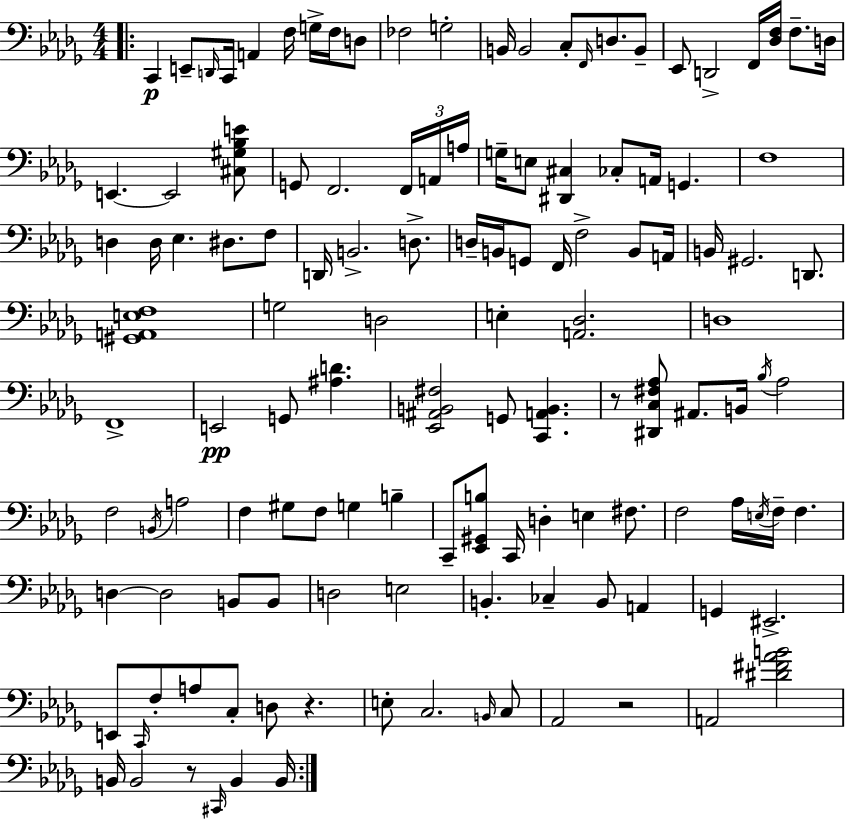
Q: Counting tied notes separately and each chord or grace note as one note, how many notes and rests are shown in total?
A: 127